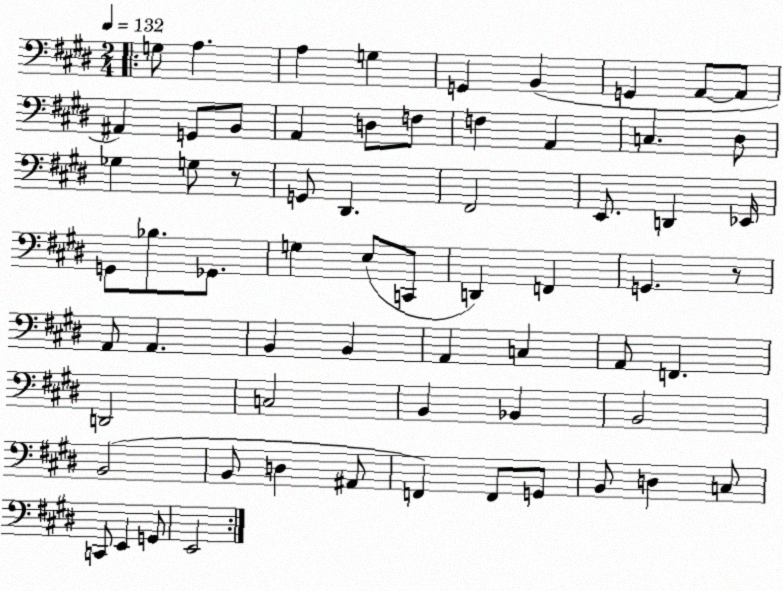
X:1
T:
M:2/4
L:1/8
Q:1/4=132
K:E clef=bass
|: =G, A,3 | A,2 =G,2 | =G,,2 (B,,2 | =G,,2 A,,- A,, |
^A,,2) =G,, B,, | A,,2 =D, =F, | =F,2 A,,2 | =C,3 D, |
_G,2 =G, z | =G,, D,,3 | F,,4 | E,,3/2 =D,,2 _E,,/2 |
=G,, _B,3/2 _G,,3/2 | =G,2 (E, =C,, | =D,,2) =F,,2 | =G,,3 z |
A,, A,,3 | B,,2 B,,2 | A,,2 =C,2 | A,, =F,,3 |
=D,,4 | =C,4 | B,,2 _B,,2 | B,,4 |
(B,,4 | B,, =D,2 ^A,, | =F,,2) =F,, =G,, | B,, =D,2 =C, |
=C,, E,,2 =G,, | E,,4 :|